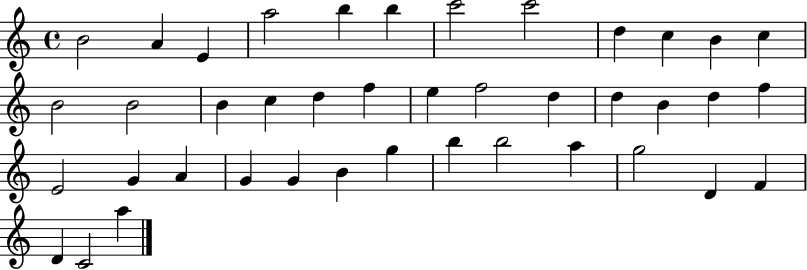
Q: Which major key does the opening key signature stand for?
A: C major